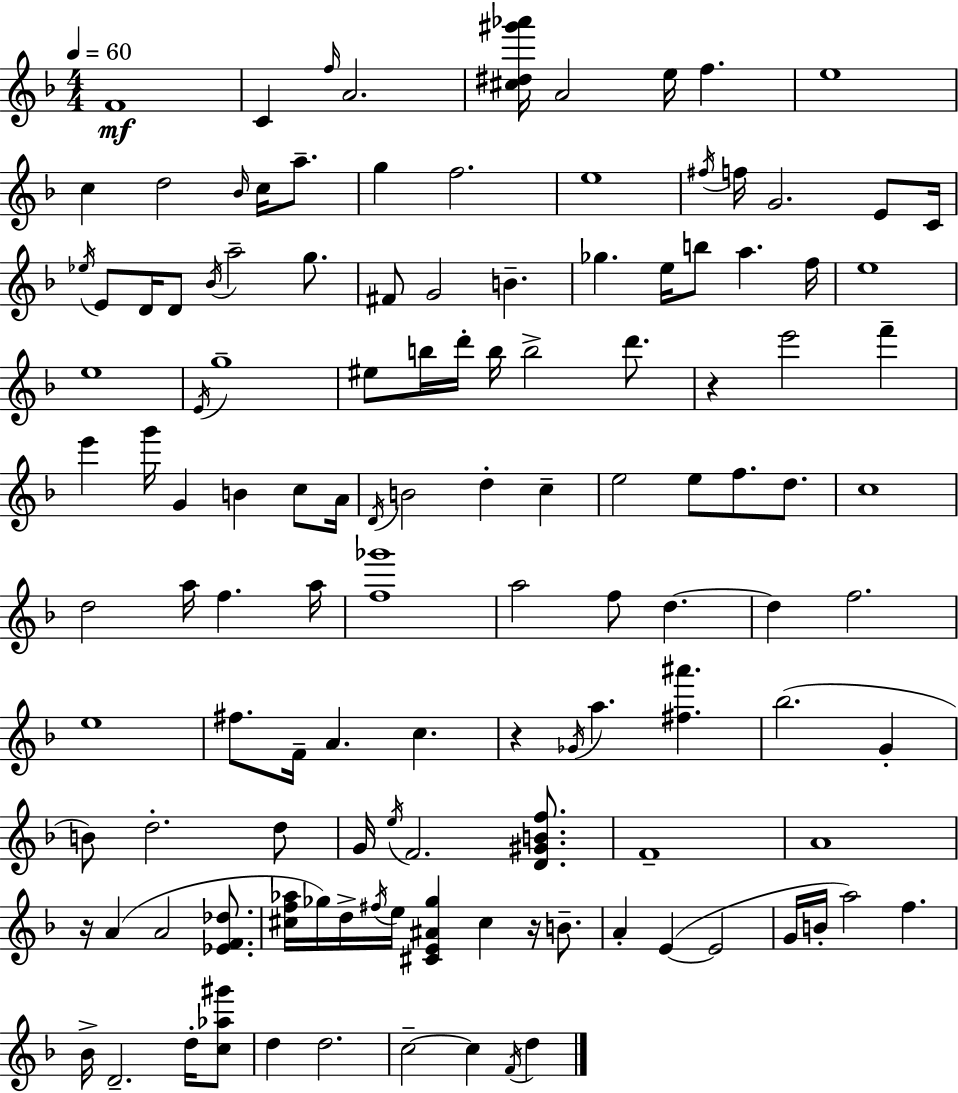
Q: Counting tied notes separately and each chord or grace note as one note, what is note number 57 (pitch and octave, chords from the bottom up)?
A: B4